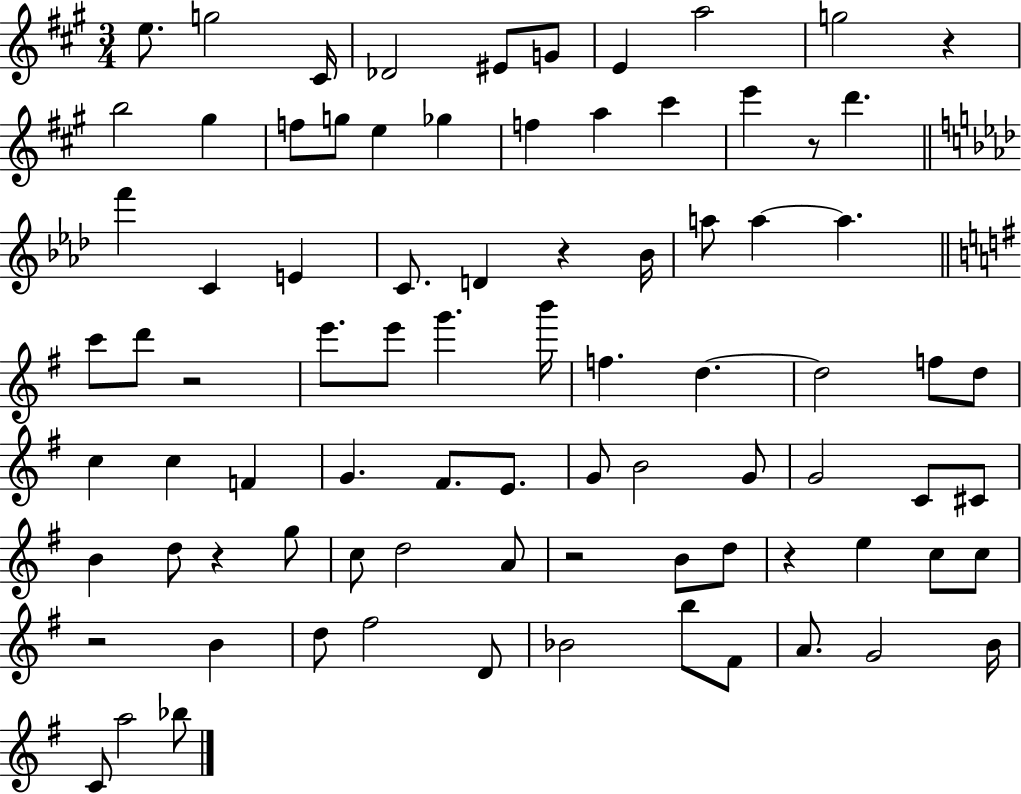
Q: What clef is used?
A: treble